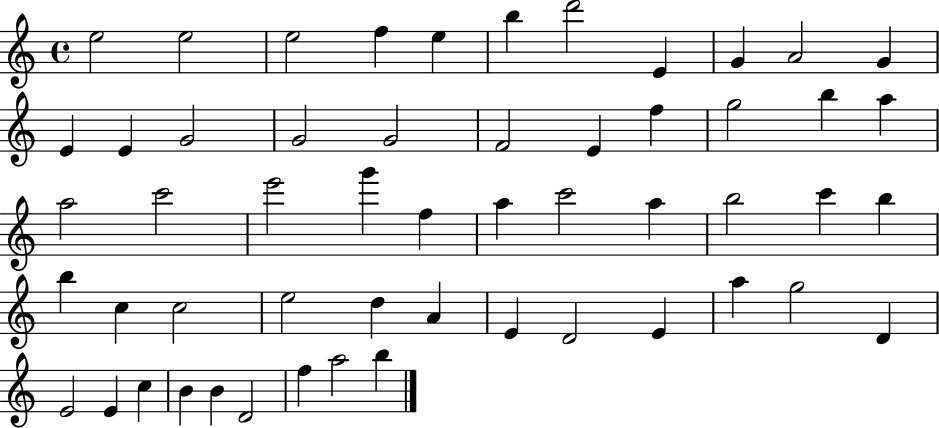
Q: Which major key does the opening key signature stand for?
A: C major